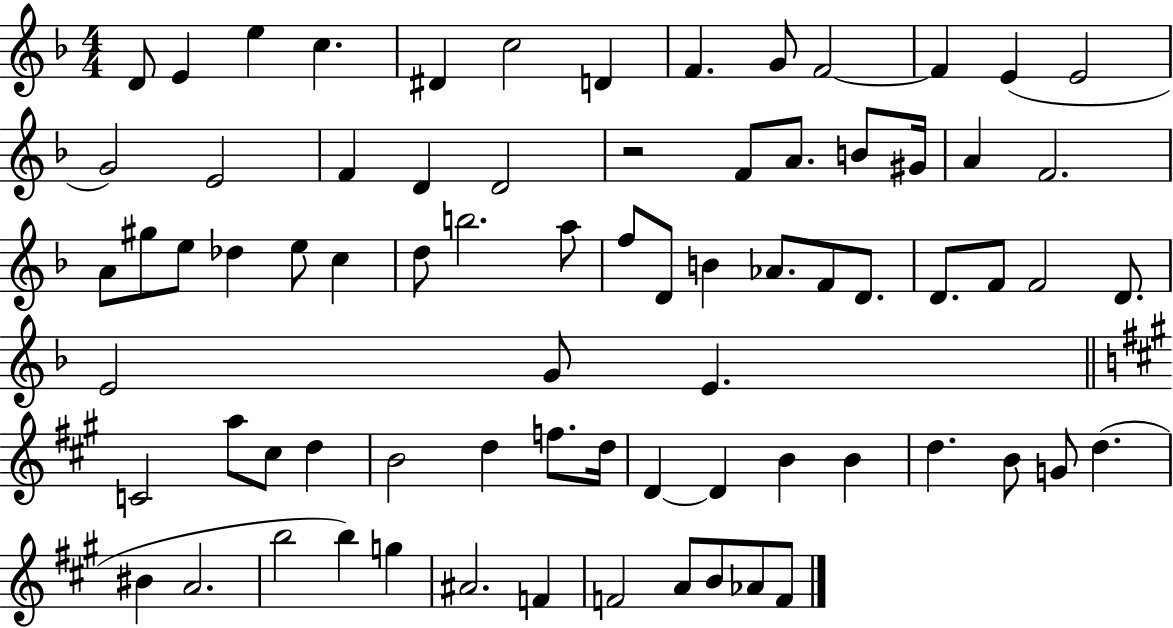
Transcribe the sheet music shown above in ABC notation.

X:1
T:
M:4/4
L:1/8
K:F
D E2 e2 c3 | ^D2 c4 =D2 | F3 G F4- | F2 (E2 E4 |
G4) E4 | F2 D2 D4 | z4 F A3/2 =B ^G/2 | A2 F6 |
A ^g e _d2 e c2 | d =b6 a | f D =B2 _A3/2 F D3/2 | D3/2 F F4 D3/2 |
E4 G E3 ||
K:A
=C4 a ^c d2 | B4 d2 =f3/2 d/2 | D2- D2 B2 B2 | d3 B =G (d3 |
^B2 A6 | b4 b2) =g2 | ^A6 =F2 | =F4 A B _A =F |]